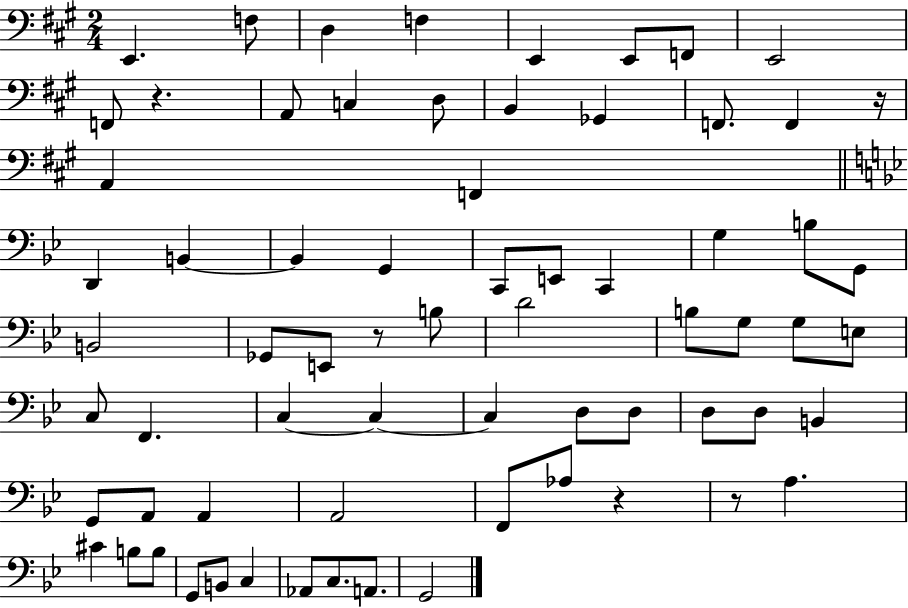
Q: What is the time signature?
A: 2/4